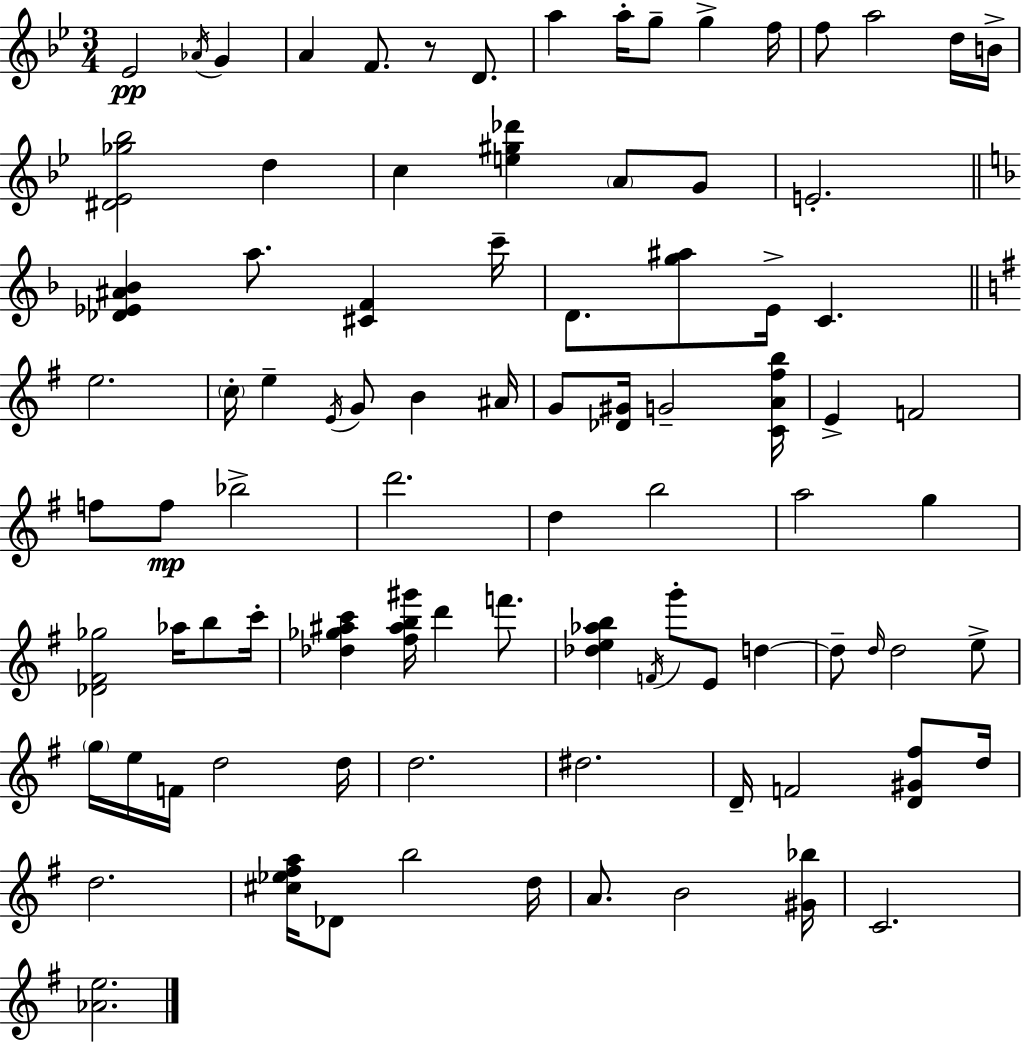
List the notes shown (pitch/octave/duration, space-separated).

Eb4/h {Ab4/s} G4/q A4/q F4/e. R/e D4/e. A5/q A5/s G5/e G5/q F5/s F5/e A5/h D5/s B4/s [D#4,Eb4,Gb5,Bb5]/h D5/q C5/q [E5,G#5,Db6]/q A4/e G4/e E4/h. [Db4,Eb4,A#4,Bb4]/q A5/e. [C#4,F4]/q C6/s D4/e. [G5,A#5]/e E4/s C4/q. E5/h. C5/s E5/q {E4/s} G4/e B4/q A#4/s G4/e [Db4,G#4]/s G4/h [C4,A4,F#5,B5]/s E4/q F4/h F5/e F5/e Bb5/h D6/h. D5/q B5/h A5/h G5/q [Db4,F#4,Gb5]/h Ab5/s B5/e C6/s [Db5,Gb5,A#5,C6]/q [F#5,A#5,B5,G#6]/s D6/q F6/e. [Db5,E5,Ab5,B5]/q {F4/s} G6/e E4/e D5/q D5/e {D5/s} D5/h E5/e G5/s E5/s F4/s D5/h D5/s D5/h. D#5/h. D4/s F4/h [D4,G#4,F#5]/e D5/s D5/h. [C#5,Eb5,F#5,A5]/s Db4/e B5/h D5/s A4/e. B4/h [G#4,Bb5]/s C4/h. [Ab4,E5]/h.